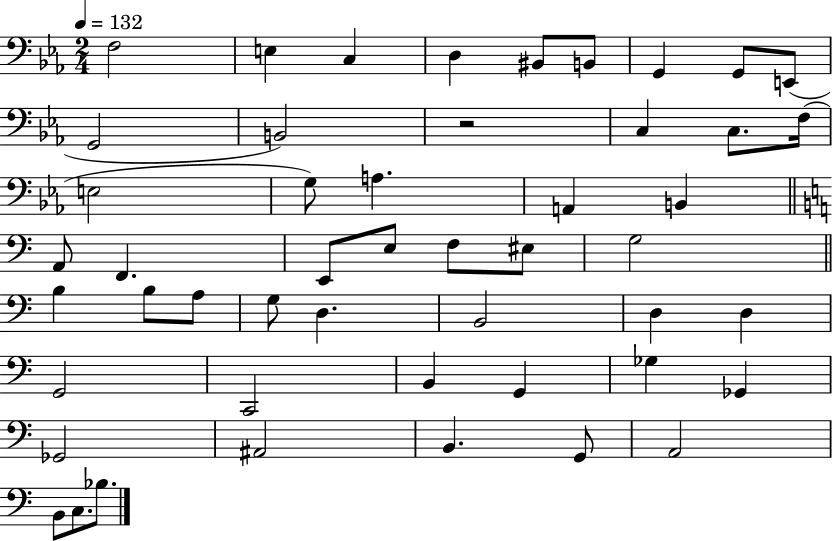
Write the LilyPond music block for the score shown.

{
  \clef bass
  \numericTimeSignature
  \time 2/4
  \key ees \major
  \tempo 4 = 132
  f2 | e4 c4 | d4 bis,8 b,8 | g,4 g,8 e,8( | \break g,2 | b,2) | r2 | c4 c8. f16( | \break e2 | g8) a4. | a,4 b,4 | \bar "||" \break \key c \major a,8 f,4. | e,8 e8 f8 eis8 | g2 | \bar "||" \break \key a \minor b4 b8 a8 | g8 d4. | b,2 | d4 d4 | \break g,2 | c,2 | b,4 g,4 | ges4 ges,4 | \break ges,2 | ais,2 | b,4. g,8 | a,2 | \break b,8 c8. bes8. | \bar "|."
}